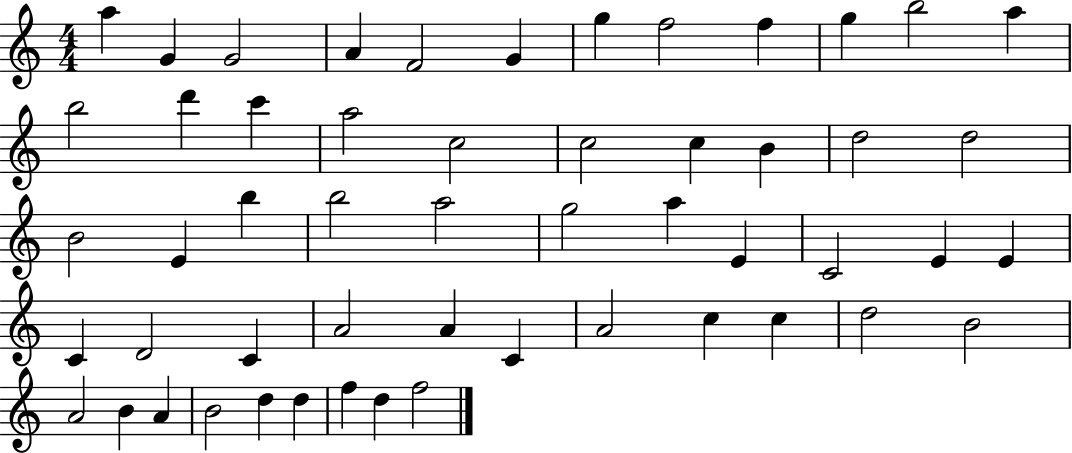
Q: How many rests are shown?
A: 0